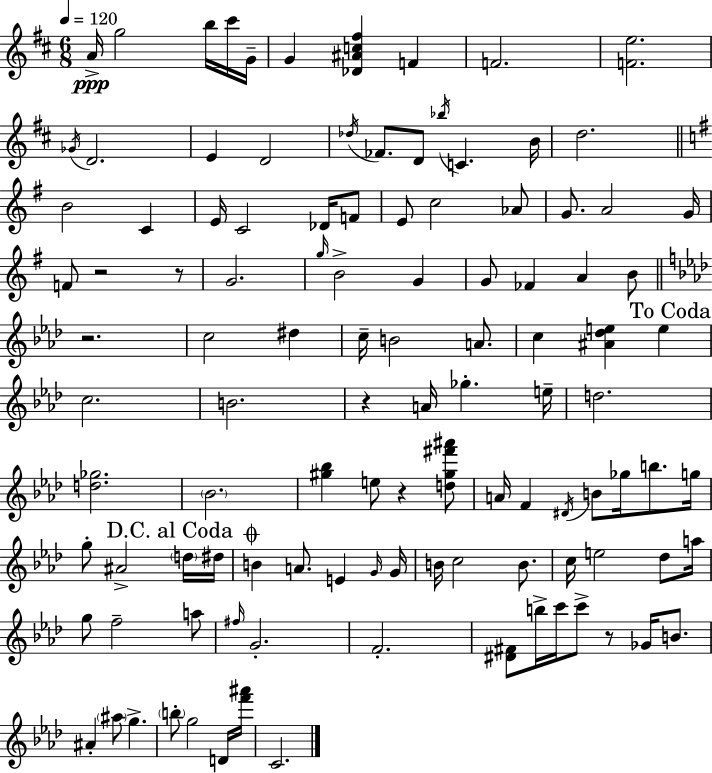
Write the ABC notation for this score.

X:1
T:
M:6/8
L:1/8
Q:1/4=120
K:D
!ppp!!accent!A/2 g4 b/2 c'/2 !tenuto!G/2 | G2 [_D^A=cf]2 =F2 | =F6 | [=Fe]6 |
{/_G/2} D6 | E2 D4 | {/_d/2} _F3/2 =D {/_b/2} =C3 =B/2 | d6 ||
K:G
B4 C2 | E/2 C4 _D/2 =F | E c4 _A | G3/2 A4 G/2 |
=F z4 z | G6 | {g/2} !accent!B4 G2 | G _F2 A2 B ||
K:Fm
z6 | c4 ^d2 | !tenuto!c/2 =B4 =A3/2 | c2 [^Ad=e]2 =e2 "^To Coda"|
c6 | =B6 | z2 =A/2 ._g3 !tenuto!=e/2 | =d6 |
[=d_g]6 | B6 | [^gb]2 =e z2 [=d^g^f'^a'] | =A/2 F2 {/^D/2} =B _g/2 =b3/2 =g/2 |
.g !accent!^A4 =d/2 ^d/2 "^D.C. al Coda"| !coda!=B2 =A3/2 =E2 {G/2} G/2 | =B/2 c4 =B3/2 | c/2 =e4 d =a/2 |
g !tenuto!f4 =a | {^f/2} .G6 | .F6 | [^D^F] !accent!=b/2 c'/2 !accent!c' z _G/2 =B3/2 |
.^A2 ^a !accent!g3 | .=b g4 =D/2 [f'^a']/2 | C6 |]